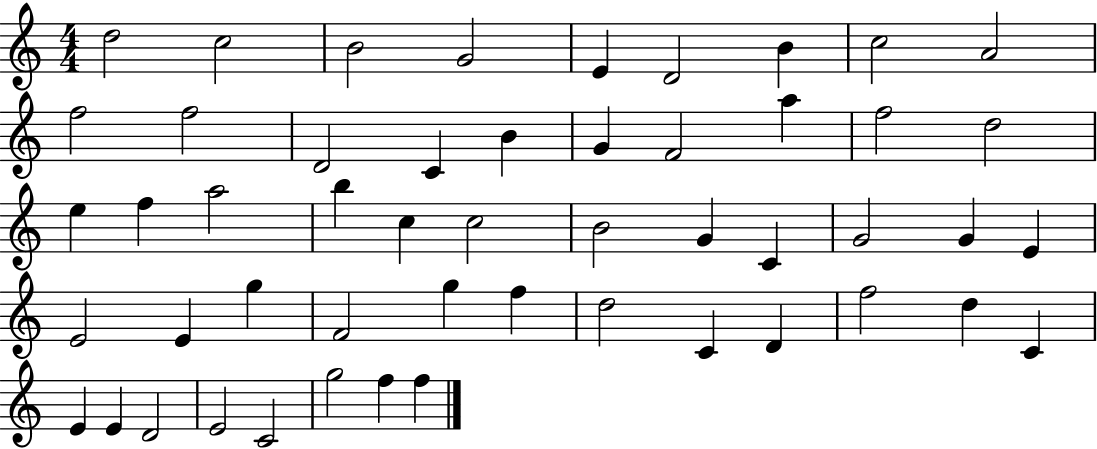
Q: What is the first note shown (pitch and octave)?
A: D5